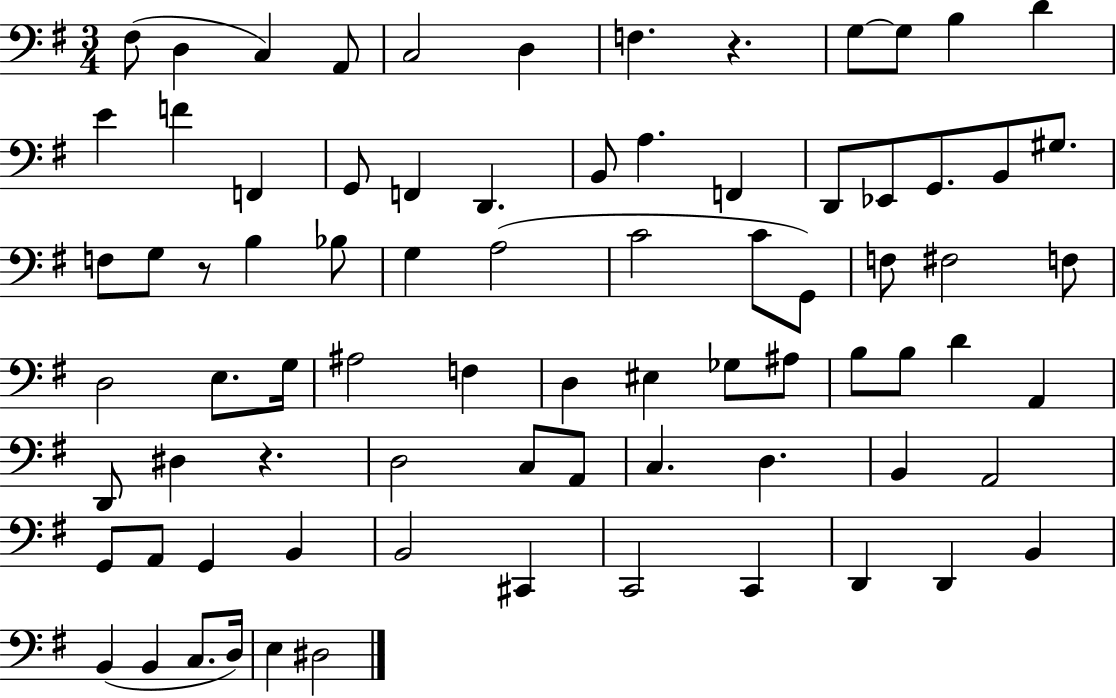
F#3/e D3/q C3/q A2/e C3/h D3/q F3/q. R/q. G3/e G3/e B3/q D4/q E4/q F4/q F2/q G2/e F2/q D2/q. B2/e A3/q. F2/q D2/e Eb2/e G2/e. B2/e G#3/e. F3/e G3/e R/e B3/q Bb3/e G3/q A3/h C4/h C4/e G2/e F3/e F#3/h F3/e D3/h E3/e. G3/s A#3/h F3/q D3/q E#3/q Gb3/e A#3/e B3/e B3/e D4/q A2/q D2/e D#3/q R/q. D3/h C3/e A2/e C3/q. D3/q. B2/q A2/h G2/e A2/e G2/q B2/q B2/h C#2/q C2/h C2/q D2/q D2/q B2/q B2/q B2/q C3/e. D3/s E3/q D#3/h